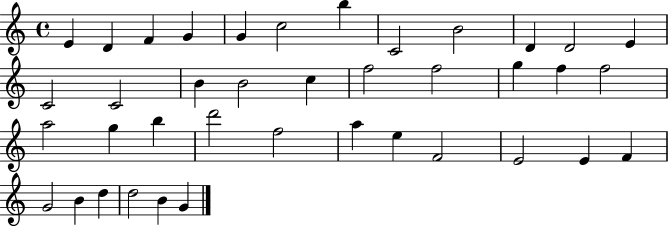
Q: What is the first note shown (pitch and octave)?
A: E4